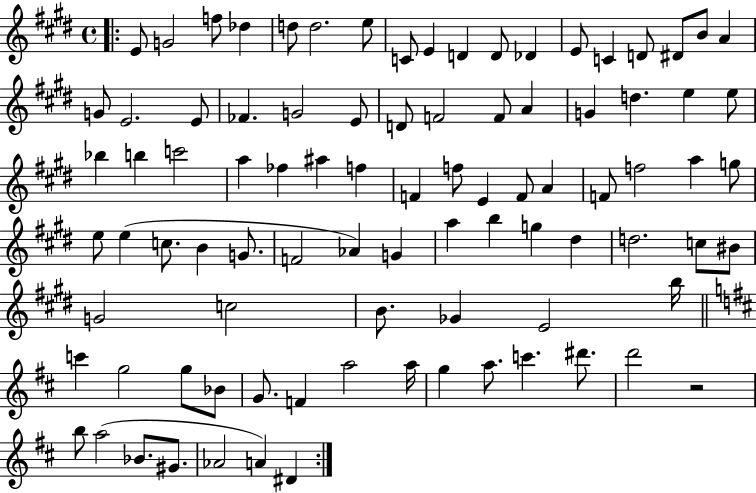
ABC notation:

X:1
T:
M:C
L:1/8
K:E
|: E =G4 =f _d2 | =d =d6 e | =C E2 =D2 =D _D2 | E =C2 =D ^D B A2 |
=G E6 E | _F3 =G4 E | =D =F4 =F A2 | =G2 =d3 e2 e |
_b2 =b2 =c'4 | a2 _f2 ^a2 =f2 | =F2 =f E2 =F A2 | =F =f4 a2 =g |
e (e2 =c3/2 B2 =G3/2 | =F4 _A2) =G2 | a2 b2 =g2 d2 | =d6 =c ^B |
=G4 =c4 | B3/2 _G2 E4 b/2 ||
K:D
=c'2 g4 g _B | G3/2 =F2 a4 a/2 | g2 a3/2 =c'3 ^d'3/2 | d'4 z4 |
b (a4 _B3/2 ^G3/2 | _A4 =A2) ^D2 :|